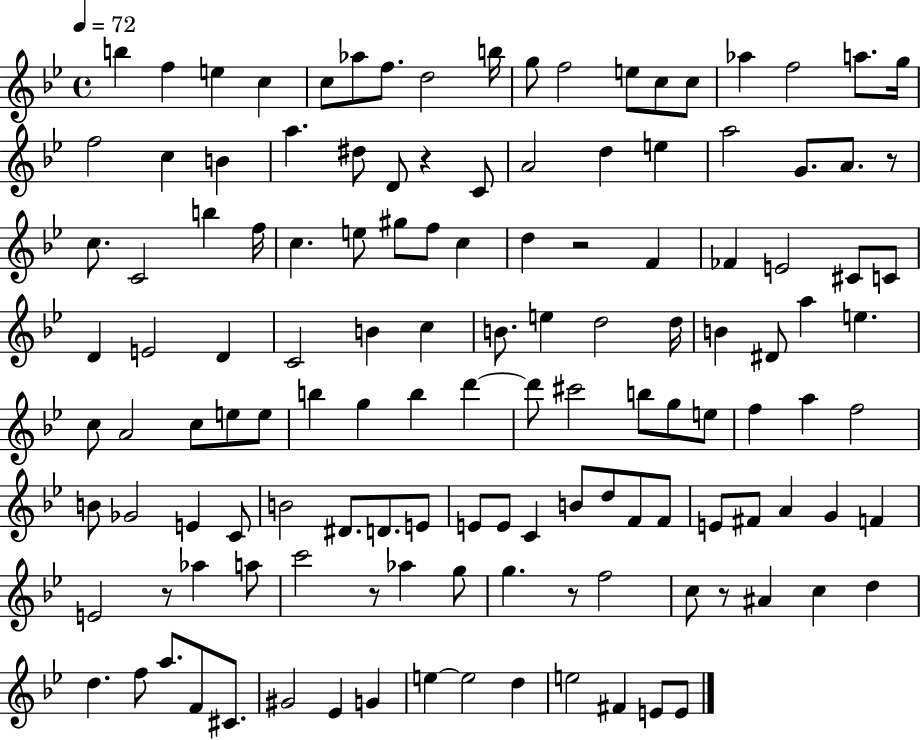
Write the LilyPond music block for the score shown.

{
  \clef treble
  \time 4/4
  \defaultTimeSignature
  \key bes \major
  \tempo 4 = 72
  b''4 f''4 e''4 c''4 | c''8 aes''8 f''8. d''2 b''16 | g''8 f''2 e''8 c''8 c''8 | aes''4 f''2 a''8. g''16 | \break f''2 c''4 b'4 | a''4. dis''8 d'8 r4 c'8 | a'2 d''4 e''4 | a''2 g'8. a'8. r8 | \break c''8. c'2 b''4 f''16 | c''4. e''8 gis''8 f''8 c''4 | d''4 r2 f'4 | fes'4 e'2 cis'8 c'8 | \break d'4 e'2 d'4 | c'2 b'4 c''4 | b'8. e''4 d''2 d''16 | b'4 dis'8 a''4 e''4. | \break c''8 a'2 c''8 e''8 e''8 | b''4 g''4 b''4 d'''4~ | d'''8 cis'''2 b''8 g''8 e''8 | f''4 a''4 f''2 | \break b'8 ges'2 e'4 c'8 | b'2 dis'8. d'8. e'8 | e'8 e'8 c'4 b'8 d''8 f'8 f'8 | e'8 fis'8 a'4 g'4 f'4 | \break e'2 r8 aes''4 a''8 | c'''2 r8 aes''4 g''8 | g''4. r8 f''2 | c''8 r8 ais'4 c''4 d''4 | \break d''4. f''8 a''8. f'8 cis'8. | gis'2 ees'4 g'4 | e''4~ e''2 d''4 | e''2 fis'4 e'8 e'8 | \break \bar "|."
}